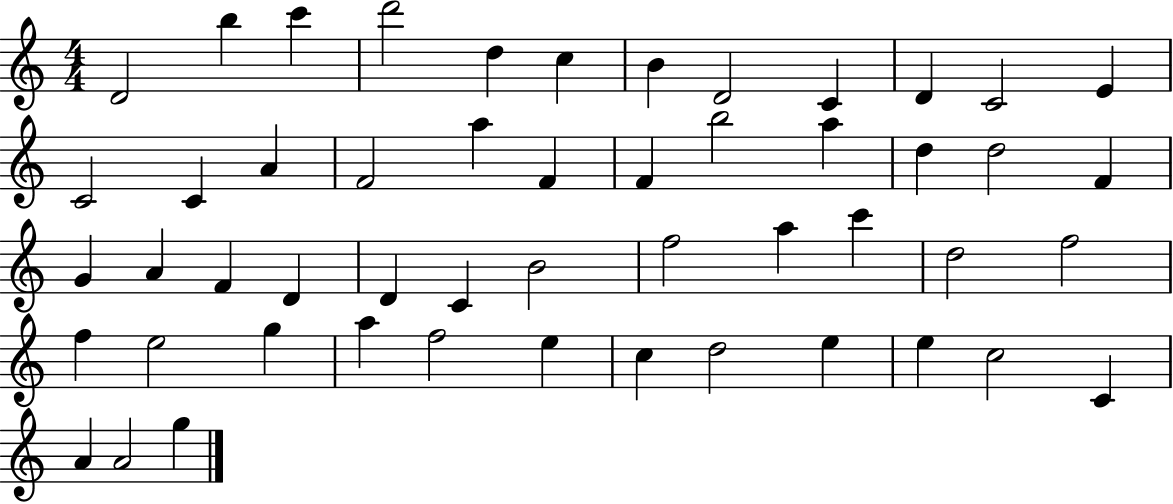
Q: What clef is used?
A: treble